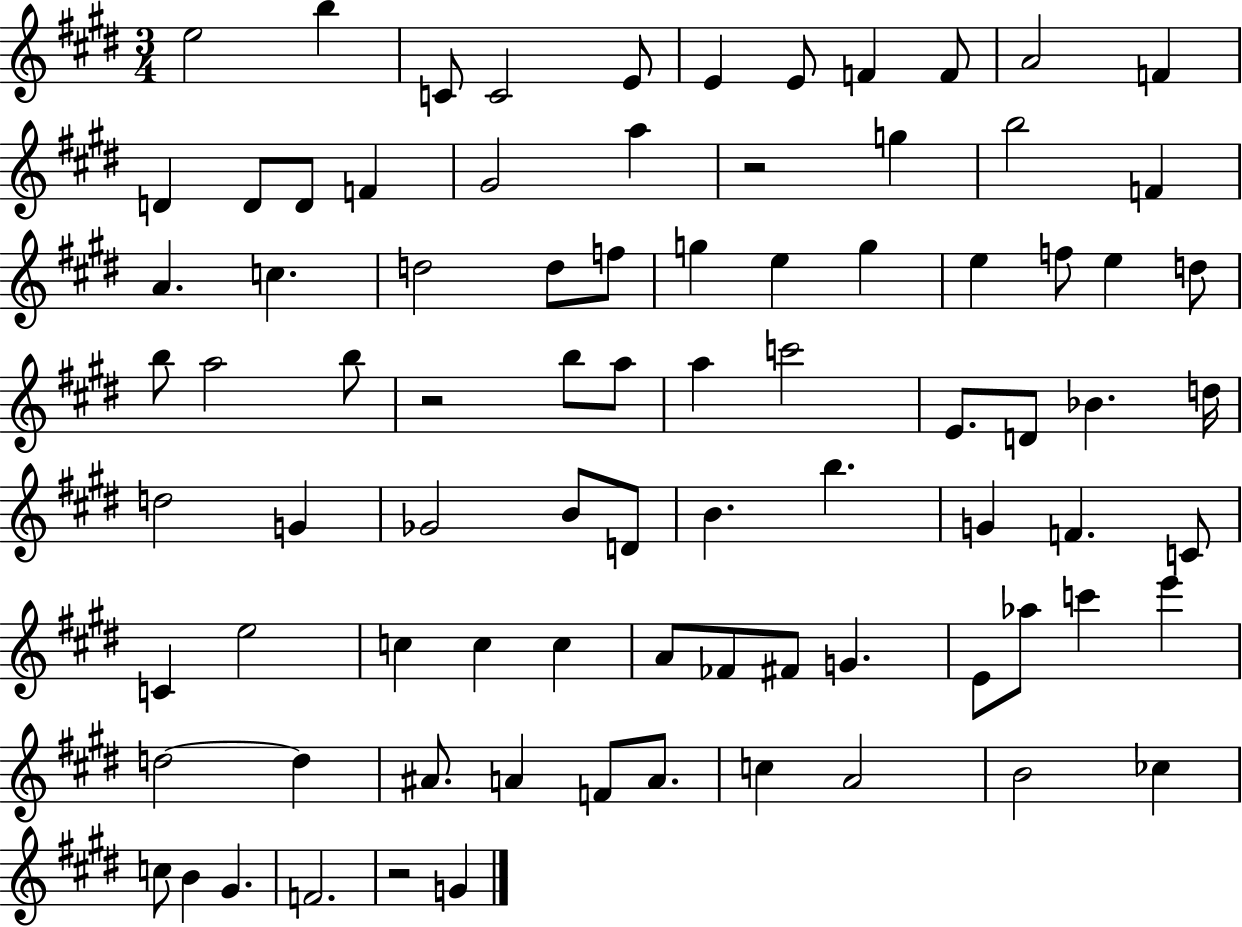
{
  \clef treble
  \numericTimeSignature
  \time 3/4
  \key e \major
  e''2 b''4 | c'8 c'2 e'8 | e'4 e'8 f'4 f'8 | a'2 f'4 | \break d'4 d'8 d'8 f'4 | gis'2 a''4 | r2 g''4 | b''2 f'4 | \break a'4. c''4. | d''2 d''8 f''8 | g''4 e''4 g''4 | e''4 f''8 e''4 d''8 | \break b''8 a''2 b''8 | r2 b''8 a''8 | a''4 c'''2 | e'8. d'8 bes'4. d''16 | \break d''2 g'4 | ges'2 b'8 d'8 | b'4. b''4. | g'4 f'4. c'8 | \break c'4 e''2 | c''4 c''4 c''4 | a'8 fes'8 fis'8 g'4. | e'8 aes''8 c'''4 e'''4 | \break d''2~ d''4 | ais'8. a'4 f'8 a'8. | c''4 a'2 | b'2 ces''4 | \break c''8 b'4 gis'4. | f'2. | r2 g'4 | \bar "|."
}